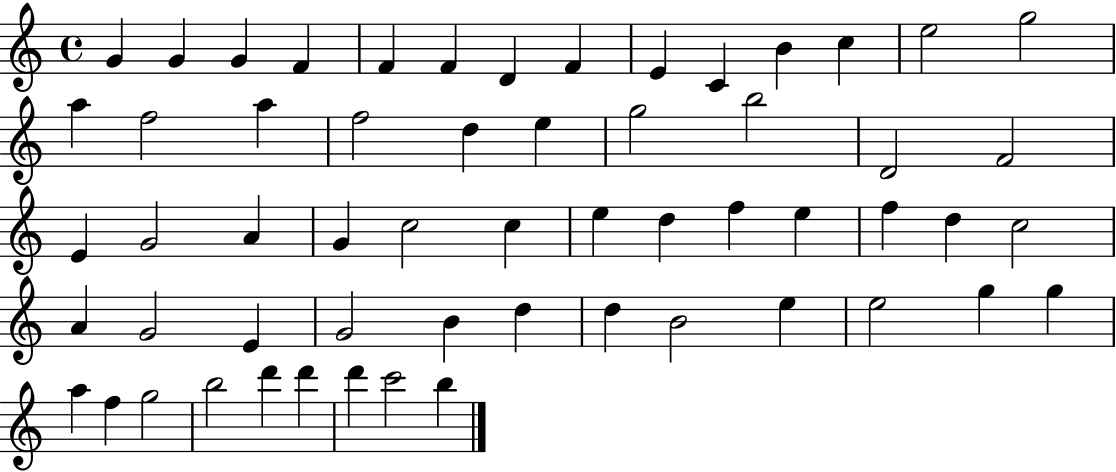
{
  \clef treble
  \time 4/4
  \defaultTimeSignature
  \key c \major
  g'4 g'4 g'4 f'4 | f'4 f'4 d'4 f'4 | e'4 c'4 b'4 c''4 | e''2 g''2 | \break a''4 f''2 a''4 | f''2 d''4 e''4 | g''2 b''2 | d'2 f'2 | \break e'4 g'2 a'4 | g'4 c''2 c''4 | e''4 d''4 f''4 e''4 | f''4 d''4 c''2 | \break a'4 g'2 e'4 | g'2 b'4 d''4 | d''4 b'2 e''4 | e''2 g''4 g''4 | \break a''4 f''4 g''2 | b''2 d'''4 d'''4 | d'''4 c'''2 b''4 | \bar "|."
}